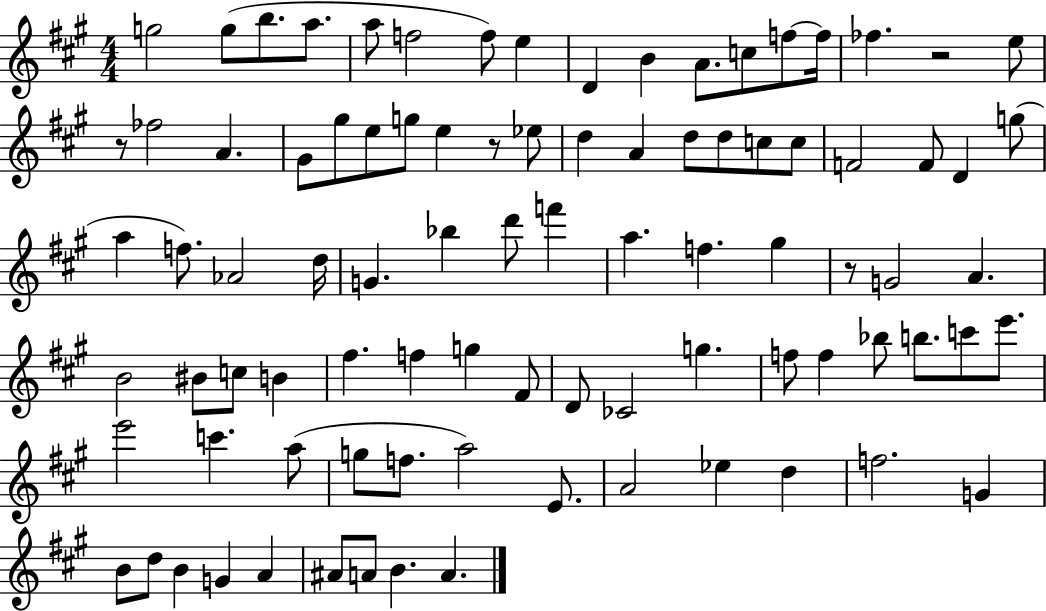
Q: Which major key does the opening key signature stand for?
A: A major